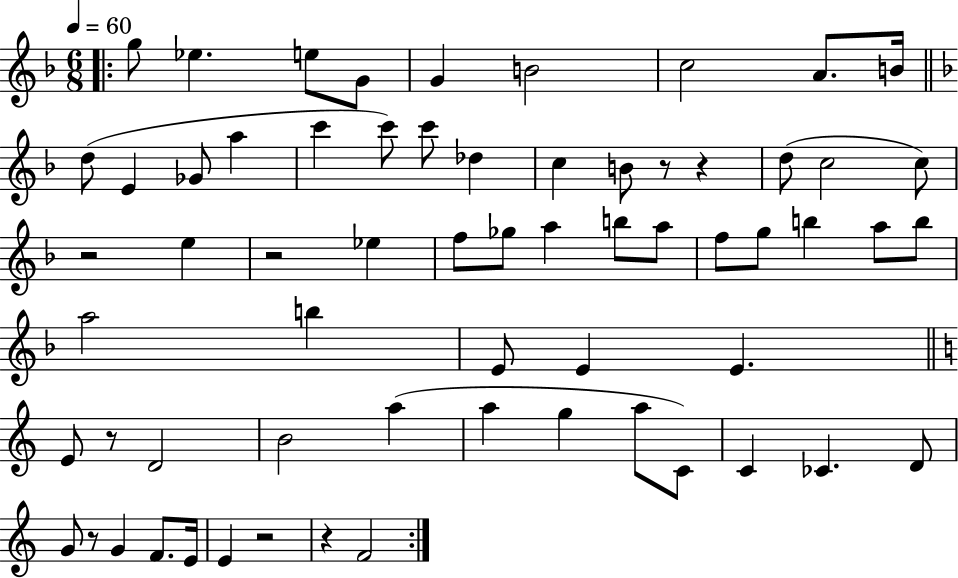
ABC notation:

X:1
T:
M:6/8
L:1/8
Q:1/4=60
K:F
|: g _e3 =e G | G2 =B4 | c4 A3/2 =B/2 ||
K:Dm
(d E2 _G a2 | c'2 c') c' _d2 | c2 =B z z2 | (d c4 c) |
z4 e2 | z4 _e2 | f _g a2 =b a | f g =b2 a =b |
a4 =b2 | E E2 E3 ||
K:C
E z D4 | B4 (a2 | a2 g2 a C) | C2 _C3 D |
G z G2 F3/2 E/2 | E2 z4 | z2 F4 :|